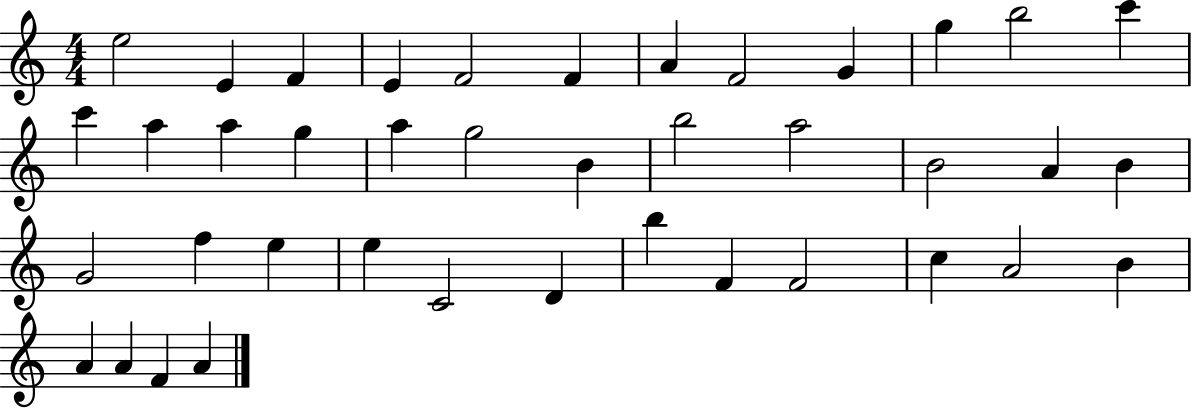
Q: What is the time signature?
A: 4/4